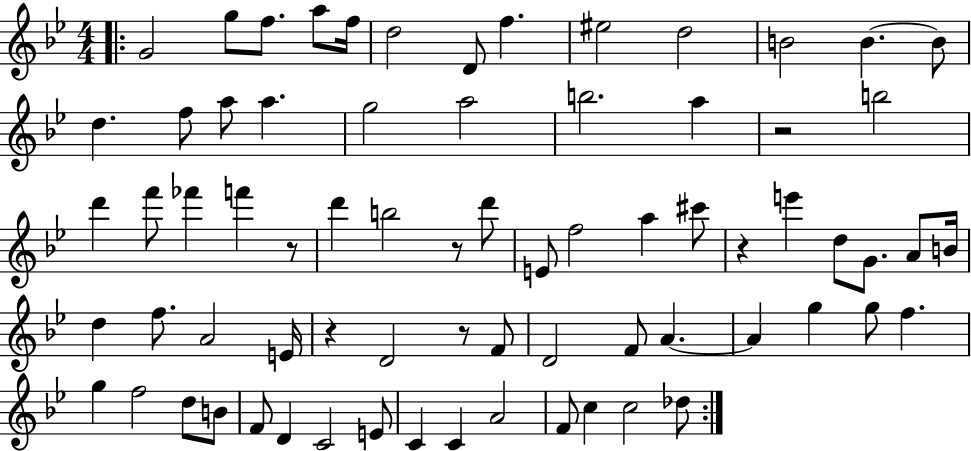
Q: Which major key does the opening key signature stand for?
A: Bb major